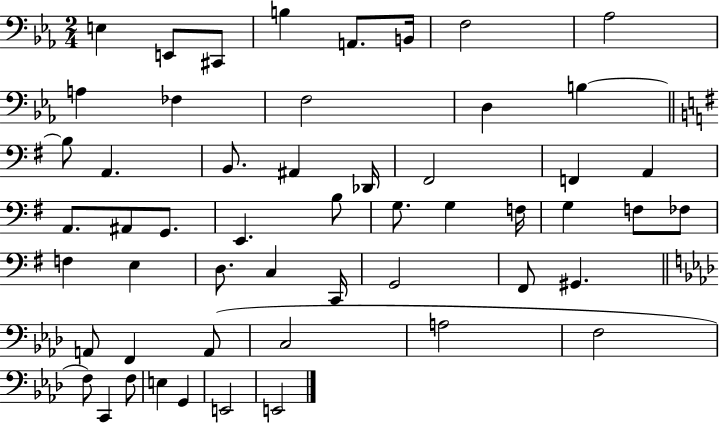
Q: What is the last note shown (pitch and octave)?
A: E2